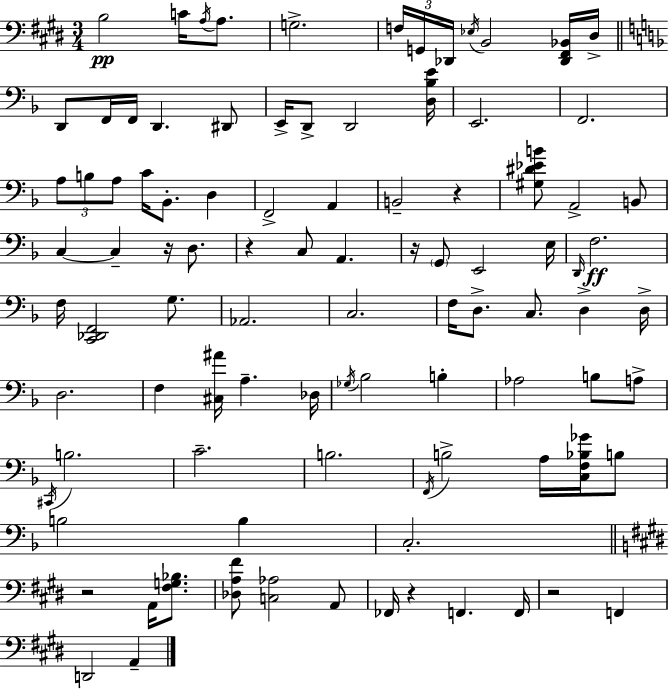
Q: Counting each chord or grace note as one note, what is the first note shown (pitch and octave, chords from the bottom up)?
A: B3